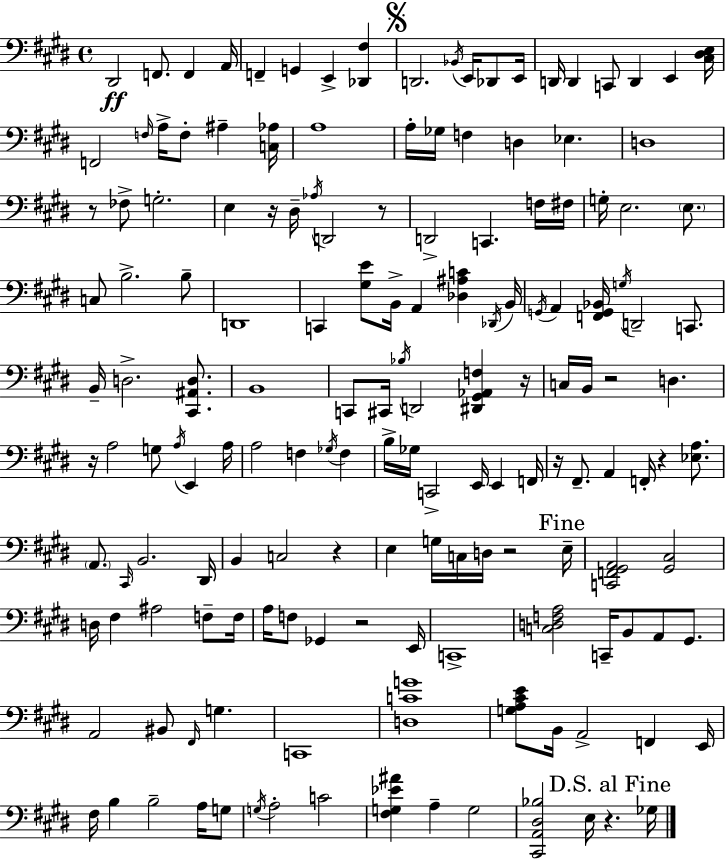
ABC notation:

X:1
T:
M:C
L:1/8
K:E clef=bass
!ff!D,,4 =F,,3/2 =F,,2 A,,/2 | !tenuto!=F,,2 =G,,2 !accent!E,,2 [_D,,^F,]2 !segno!| =D,,6 {/_B,,/2} E,,/2 _D,, E,,/2 | =D,,/2 =D,,2 =C,, =D,,2 E,,2 [^C,^D,E,]/2 |
=F,,4 {=F,/2} !accent!A,/2 .=F, !tenuto!^A,2 [=C,_A,]/2 | A,8 | .A,/2 _G,/2 =F,2 =D,2 _E,3 | =D,8 |
z !accent!_F, .=G,6 | E,2 z/2 !tenuto!D,/2 {/_A,/2} =D,,4 z | !accent!=D,,4 =C,,3 =F,/2 ^F,/2 | .=G,/2 E,6 E,3/2 |
=C, !accent!B,6 !tenuto!B, | =D,,8 | =C,,2 [G,E] !accent!B,,/2 A,,2 [_D,^A,=C]2 {/_D,,/2} B,,/2 | {/=G,,/2} A,,2 [=F,,=G,,_B,,]/2 {/=G,/2} !tenuto!=D,,4 =C,,3/2 |
!tenuto!B,,/2 !accent!=D,6 [C,,^A,,=D,]3/2 | B,,8 | =C,, ^C,,/2 {/_B,/2} =D,,4 [^D,,G,,_A,,=F,]2 z/2 | =C,/2 B,,/2 z4 =D,3 |
z/2 A,4 =G, {/A,/2} E,,2 A,/2 | A,4 =F,2 {/_G,/2} =F,2 | !accent!B,/2 _G,/2 !accent!=C,,4 E,,/2 E,,2 =F,,/2 | z/2 !tenuto!F,,3/2 A,,2 .=F,,/2 z2 [_E,A,]3/2 |
A,,3/2 {C,,/2} B,,6 D,,/2 | B,,2 =C,4 z2 | E,2 =G,/2 =C,/2 =D,/2 z4 !tenuto!E,/2 "^Fine"| [=C,,=F,,G,,A,,]4 [G,,^C,]4 |
=D,/2 F,2 ^A,4 !tenuto!=F, =F,/2 | A,/2 =F, _G,,2 z4 E,,/2 | !accent!=C,,8 | [=C,=D,=F,A,]4 !tenuto!=C,,/2 B,, A,, G,,3/2 |
A,,4 ^B,, {F,,/2} =G,3 | =C,,8 | [=D,=C=G]8 | [=G,A,CE] B,,/2 !accent!A,,4 =F,,2 E,,/2 |
F,/2 B,2 !tenuto!B,4 A,/2 =G, | {/=G,/2} .A,4 =C4 | [F,=G,_E^A]2 !tenuto!=A,2 =G,4 | [C,,A,,D,_B,]4 E,/2 z3 _G,/2 "^D.S. al Fine"|]